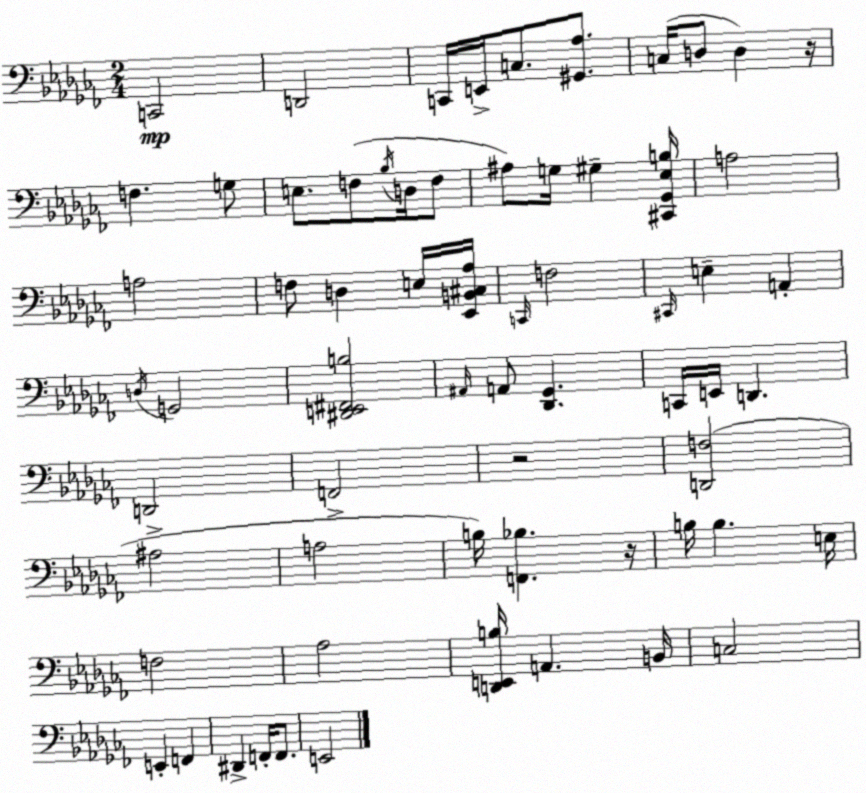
X:1
T:
M:2/4
L:1/8
K:Abm clef=bass
!mp!=C,,4 | =D,,4 | =C,,/2 !accent!=E,,/2 =C,3/2 [^G,,A,]3/2 | (=C,/2 =D, =D,2) z/2 |
=F,3 =G, | =E,3/2 (=F, {/B,/2} =D,/2 =F, | ^A,) =G,/2 !tenuto!^G,2 [^C,,_G,,E,=B,]/2 | =A,4 |
=A,4 | =F, =D,2 =E,/2 [_E,,=B,,^C,A,]/2 | {=C,,/2} =F,4 | {^C,,/2} !tenuto!=E,2 .=A,,2 |
{/=D,/2} =G,,4 | [^D,,=E,,^F,,=B,]4 | {^A,,/2} =A,, [D,,G,,]3 | =C,,/2 =E,,/2 =D,,3 |
=D,,4 | !accent!=F,,4 | z4 | ([=D,,=F,]4 |
!accent!^A,4 | =A,4 | =B,/2) [=F,,_B,]3 z/2 | =B,/2 =B,3 =E,/2 |
=F,4 | A,4 | [=D,,=E,,=B,]/2 =A,,3 =B,,/2 | =C,4 |
.=E,,2 =F,,2 | !accent!^D,,2 .=F,,/2 =F,,3/2 | =E,,4 |]